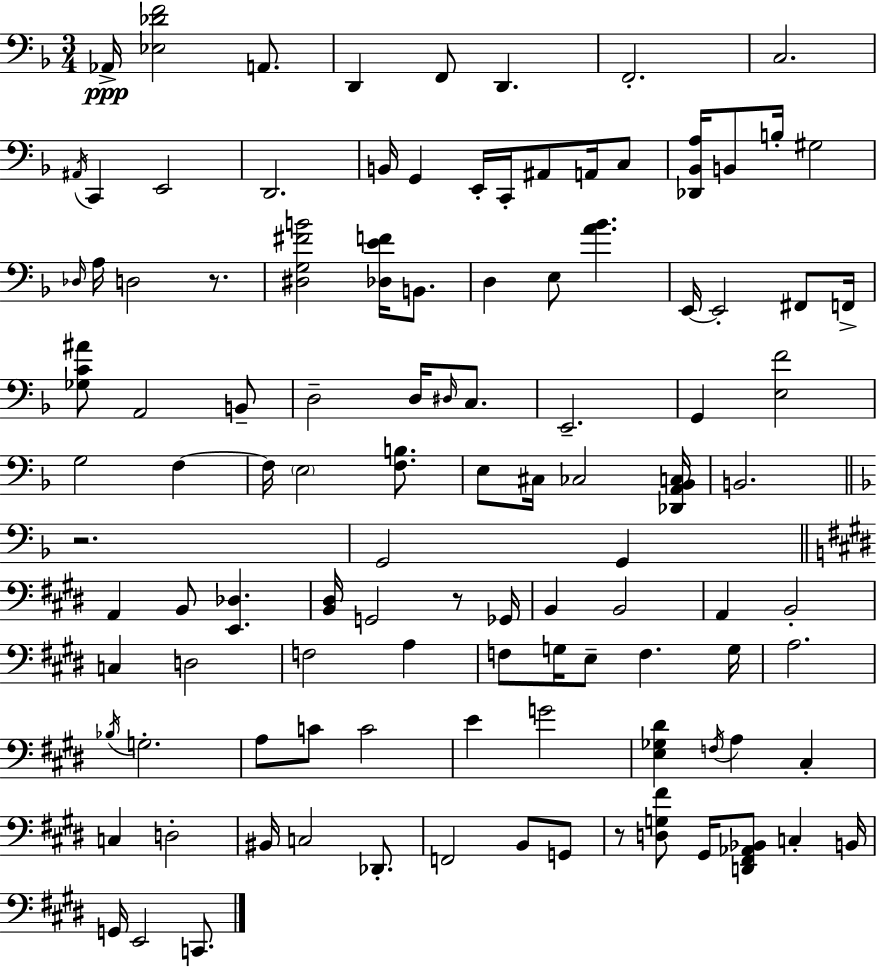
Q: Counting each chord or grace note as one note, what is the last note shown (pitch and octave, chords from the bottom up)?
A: C2